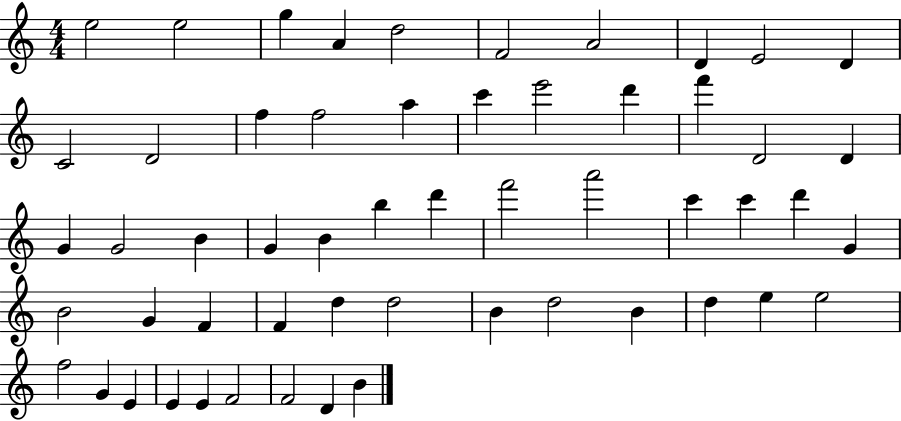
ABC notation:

X:1
T:
M:4/4
L:1/8
K:C
e4 e4 | g2 A2 d4 | F4 A4 | D2 E4 D2 |
C4 D4 | f2 f4 a2 | c'2 e'4 d'2 | f'2 D4 D2 |
G2 G4 B2 | G2 B2 b2 d'2 | f'4 a'4 | c'2 c'2 d'2 G2 |
B4 G2 F2 | F2 d2 d4 | B2 d4 B2 | d2 e2 e4 |
f4 G2 E2 | E2 E2 F4 | F4 D2 B2 |]